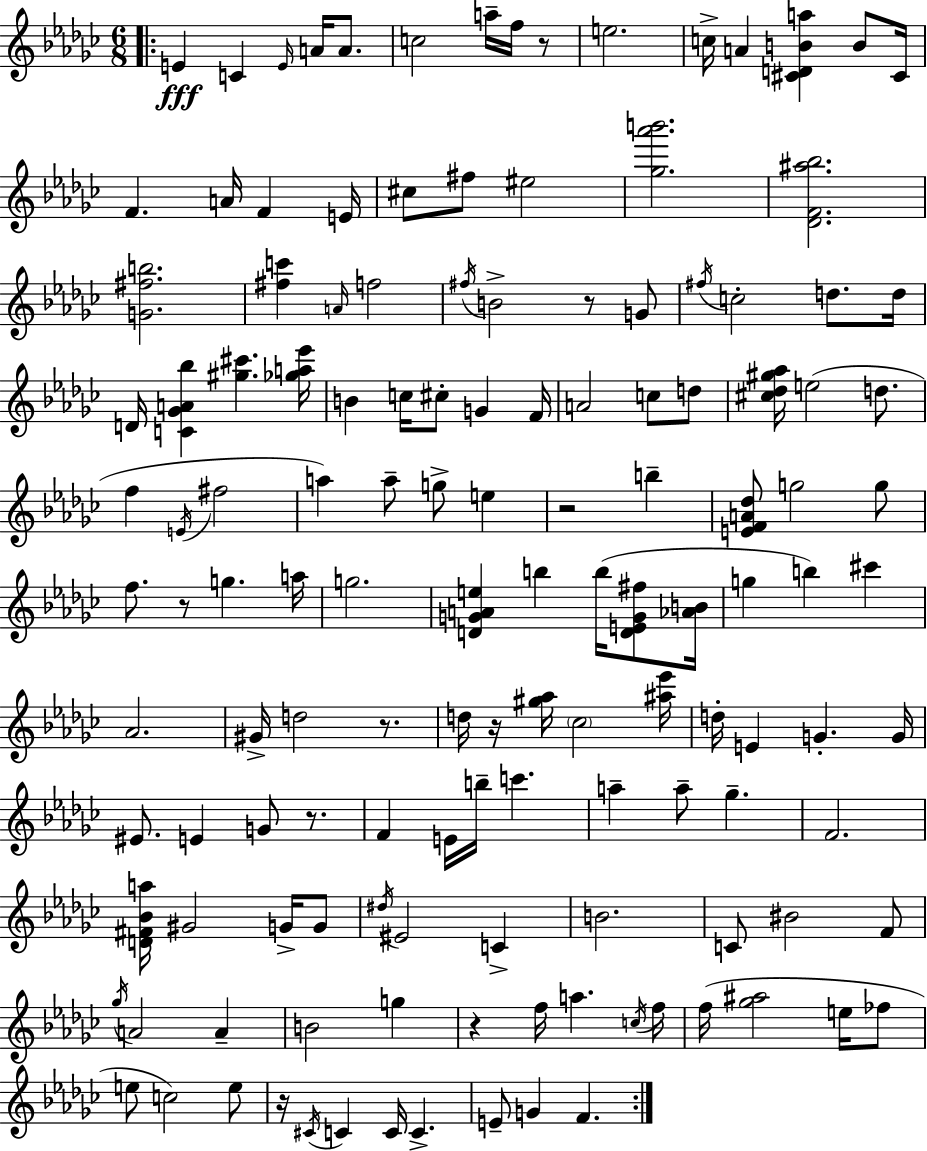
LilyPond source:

{
  \clef treble
  \numericTimeSignature
  \time 6/8
  \key ees \minor
  \repeat volta 2 { \bar ".|:" e'4\fff c'4 \grace { e'16 } a'16 a'8. | c''2 a''16-- f''16 r8 | e''2. | c''16-> a'4 <cis' d' b' a''>4 b'8 cis'16 | \break f'4. a'16 f'4 e'16 | cis''8 fis''8 eis''2 | <ges'' aes''' b'''>2. | <des' f' ais'' bes''>2. | \break <g' fis'' b''>2. | <fis'' c'''>4 \grace { a'16 } f''2 | \acciaccatura { fis''16 } b'2-> r8 g'8 | \acciaccatura { fis''16 } c''2-. d''8. d''16 | \break d'16 <c' ges' a' bes''>4 <gis'' cis'''>4. <ges'' a'' ees'''>16 | b'4 c''16 cis''8-. g'4 f'16 | a'2 c''8 d''8 | <cis'' des'' gis'' aes''>16 e''2( d''8. | \break f''4 \acciaccatura { e'16 } fis''2 | a''4) a''8-- g''8-> e''4 | r2 b''4-- | <e' f' a' des''>8 g''2 g''8 | \break f''8. r8 g''4. a''16 | g''2. | <d' g' a' e''>4 b''4 b''16( <d' e' g' fis''>8 <aes' b'>16 | g''4 b''4) cis'''4 | \break aes'2. | gis'16-> d''2 r8. | d''16 r16 <gis'' aes''>16 \parenthesize ces''2 <ais'' ees'''>16 | d''16-. e'4 g'4.-. g'16 | \break eis'8. e'4 g'8 r8. | f'4 e'16 b''16-- c'''4. | a''4-- a''8-- ges''4.-- | f'2. | \break <d' fis' bes' a''>16 gis'2 g'16-> g'8 | \acciaccatura { dis''16 } eis'2 c'4-> | b'2. | c'8 bis'2 f'8 | \break \acciaccatura { ges''16 } a'2 a'4-- | b'2 g''4 | r4 f''16 a''4. \acciaccatura { c''16 } f''16 | f''16( <ges'' ais''>2 e''16 fes''8 | \break e''8 c''2) e''8 | r16 \acciaccatura { cis'16 } c'4 c'16 c'4.-> | e'8-- g'4 f'4. | }
}